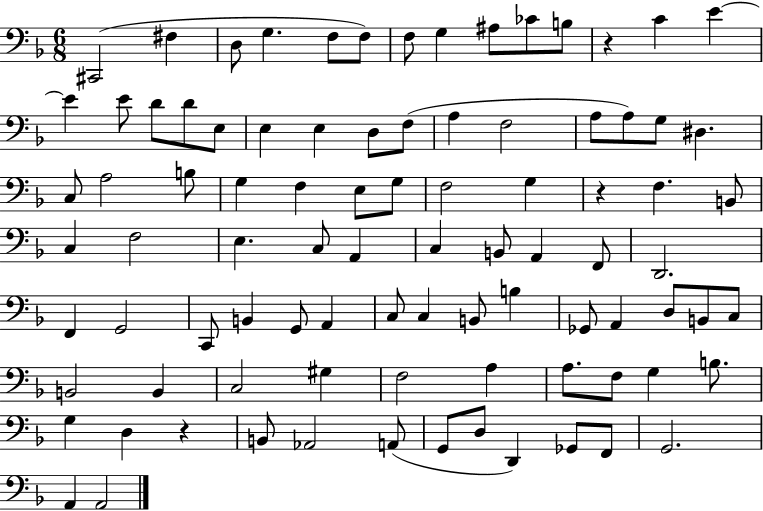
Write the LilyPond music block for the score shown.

{
  \clef bass
  \numericTimeSignature
  \time 6/8
  \key f \major
  cis,2( fis4 | d8 g4. f8 f8) | f8 g4 ais8 ces'8 b8 | r4 c'4 e'4~ | \break e'4 e'8 d'8 d'8 e8 | e4 e4 d8 f8( | a4 f2 | a8 a8) g8 dis4. | \break c8 a2 b8 | g4 f4 e8 g8 | f2 g4 | r4 f4. b,8 | \break c4 f2 | e4. c8 a,4 | c4 b,8 a,4 f,8 | d,2. | \break f,4 g,2 | c,8 b,4 g,8 a,4 | c8 c4 b,8 b4 | ges,8 a,4 d8 b,8 c8 | \break b,2 b,4 | c2 gis4 | f2 a4 | a8. f8 g4 b8. | \break g4 d4 r4 | b,8 aes,2 a,8( | g,8 d8 d,4) ges,8 f,8 | g,2. | \break a,4 a,2 | \bar "|."
}